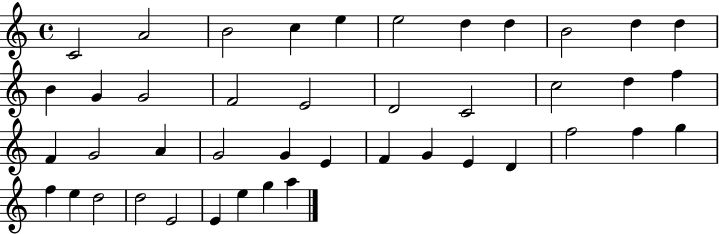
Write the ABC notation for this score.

X:1
T:
M:C
L:1/8
K:C
C4 A4 | B4 c2 e2 | e4 d2 d2 | B4 d2 d2 |
B2 G2 G4 | F4 E4 | D4 C4 | c4 d2 f2 |
F2 G4 A2 | G4 G2 E2 | F2 G2 E2 D2 | f4 f2 g2 |
f2 e2 d4 | d4 E4 | E2 e2 g2 a2 |]